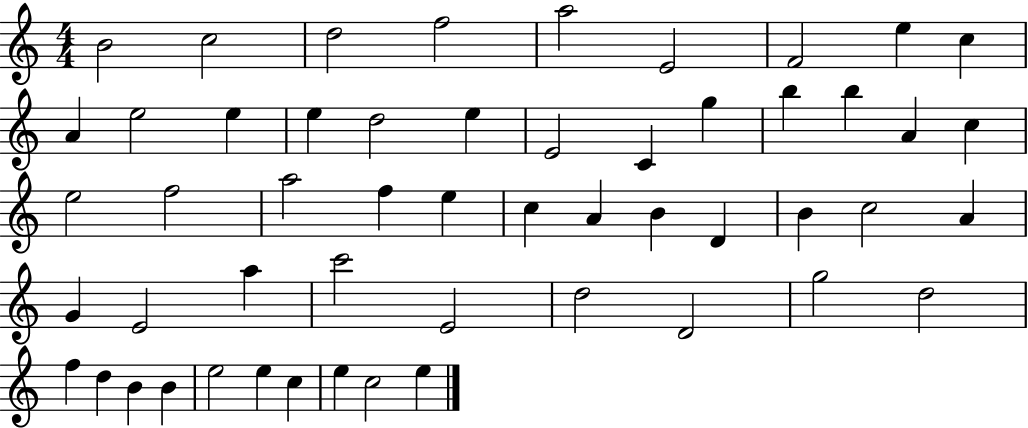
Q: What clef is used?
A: treble